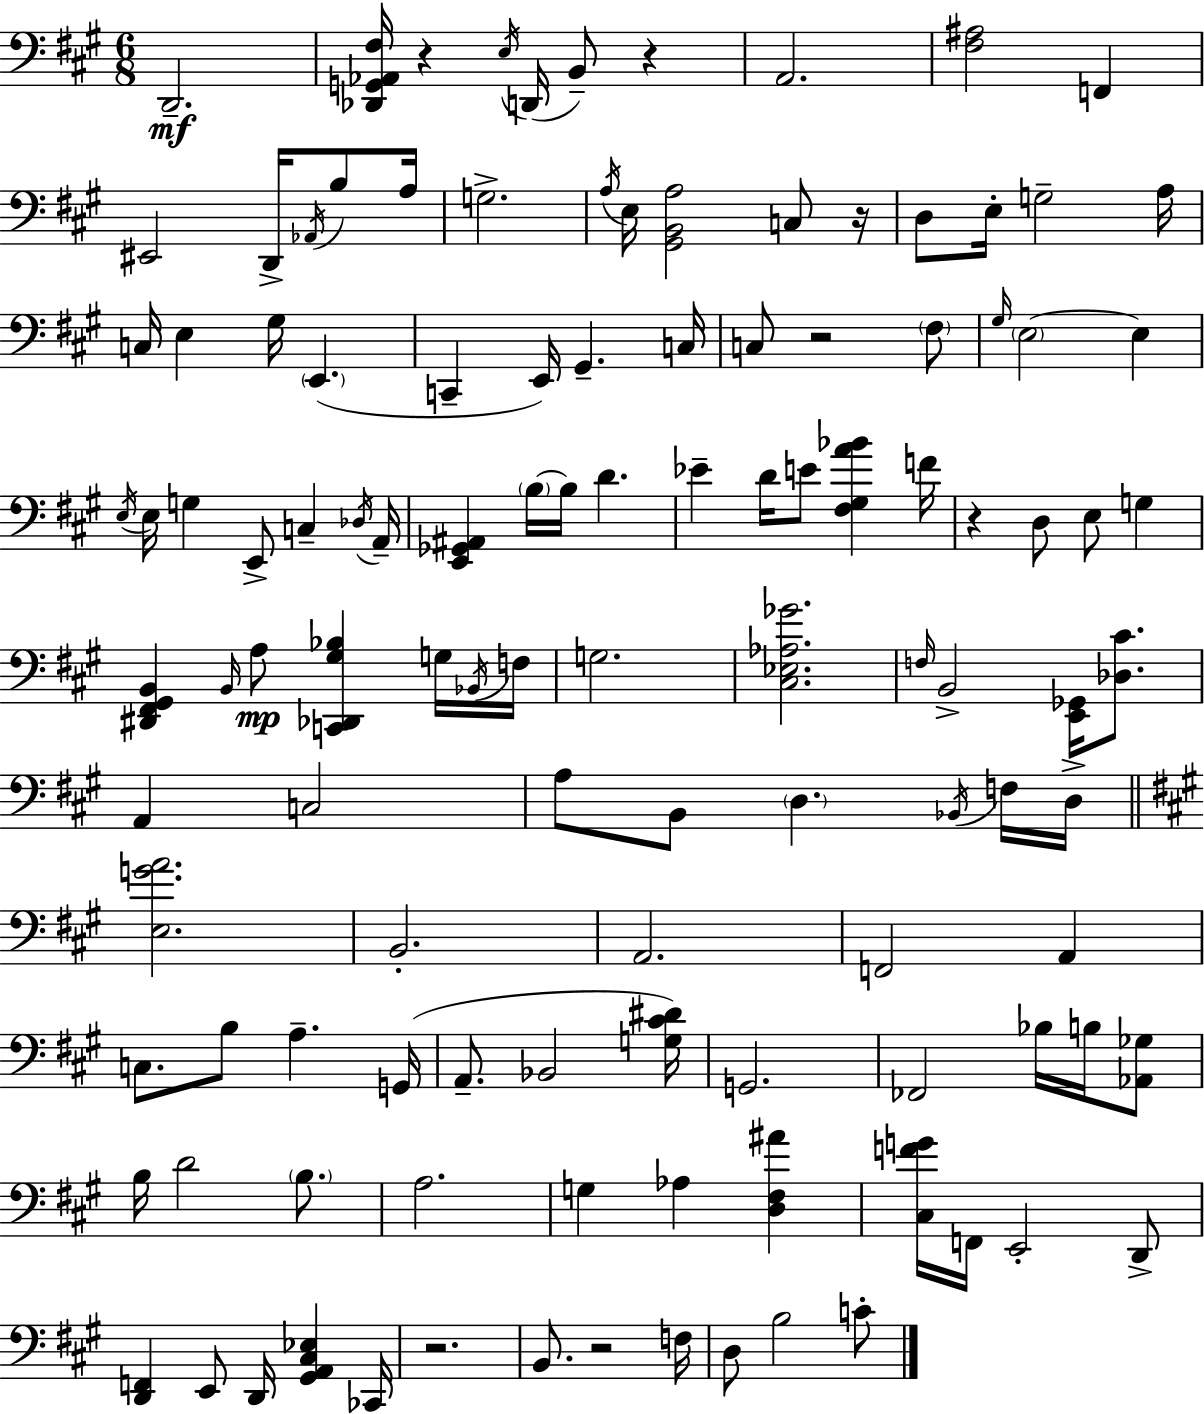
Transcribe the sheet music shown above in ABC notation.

X:1
T:
M:6/8
L:1/8
K:A clef=bass
!mf!!tenuto!D,,6 | [_D,,=G,,_A,,F,]/2 z2 {/E,/2} (=D,,/2 !tenuto!B,,) z2 | A,,6 | [F,^A,]4 =F,,2 |
^E,,4 !accent!D,,/2 {/_A,,/2} B, =A,/2 | !accent!=G,6 | {/A,/2} E,/2 [G,,B,,A,]4 =C, z/2 | D, .E,/2 !tenuto!=G,4 A,/2 |
=C,/2 E,2 G,/2 (E,,3 | !tenuto!=C,,2 E,,/2) !tenuto!G,,3 =C,/2 | =C, z4 F, | {G,/2} E,4- E,2 |
{/E,/2} E,/2 =G,2 !accent!E,, !tenuto!=C,2 {/_D,/2} !tenuto!A,,/2 | [E,,_G,,^A,,]2 B,/2- B,/2 D3 | !tenuto!_E2 D/2 =E [F,G,A_B]2 =F/2 | z2 D, E, =G,2 |
[^D,,F,,G,,B,,]2 {B,,/2} !mp!A, [=C,,_D,,G,_B,]2 =G,/2 {/_B,,/2} =F,/2 | =G,6 | [C,_E,_A,_G]6 | {=F,/2} !accent!B,,4 [E,,_G,,]/2 [_D,C]3/2 |
A,,2 =C,4 | A, B,, D,3 {/_B,,/2} =F,/2 !accent!D,/2 ||
K:A clef=bass
[E,=GA]6 | .B,,6 | A,,6 | =F,,4 A,,2 |
=C,3/2 B, !tenuto!A,3 (=G,,/2 | !tenuto!A,,3/2 _B,,4 [=G,C^D]/2) | =G,,6 | _F,,4 _B,/2 =B,/2 [_A,,_G,] |
B,/2 D4 B,3/2 | A,6 | =G,2 _A,2 [D,F,^A]2 | [C,=F=G]/2 =F,,/2 .E,,4 !accent!D,, |
[D,,=F,,]2 E,, D,,/2 [G,,A,,C,_E,]2 _C,,/2 | z6 | B,,3/2 z4 =F,/2 | D, B,4 .=C |]